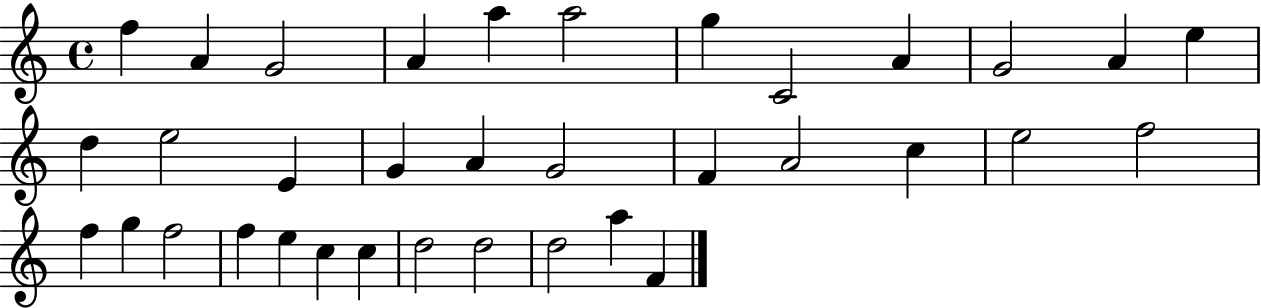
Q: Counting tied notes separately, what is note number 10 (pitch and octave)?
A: G4